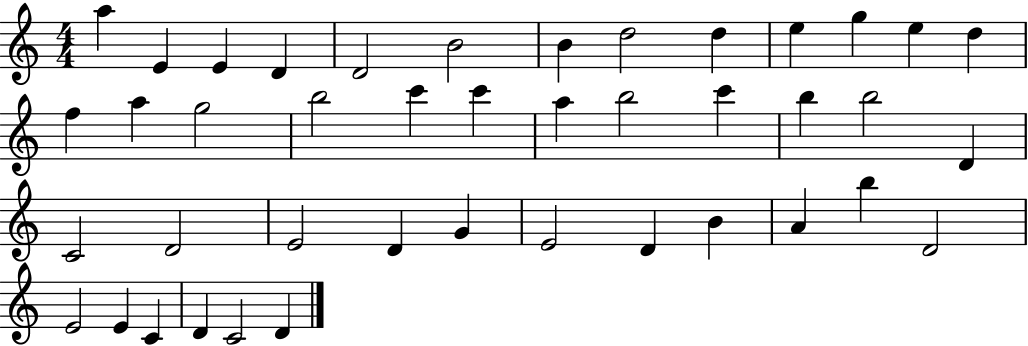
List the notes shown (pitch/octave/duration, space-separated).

A5/q E4/q E4/q D4/q D4/h B4/h B4/q D5/h D5/q E5/q G5/q E5/q D5/q F5/q A5/q G5/h B5/h C6/q C6/q A5/q B5/h C6/q B5/q B5/h D4/q C4/h D4/h E4/h D4/q G4/q E4/h D4/q B4/q A4/q B5/q D4/h E4/h E4/q C4/q D4/q C4/h D4/q